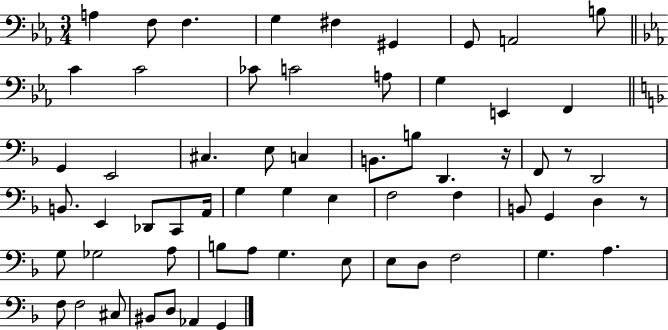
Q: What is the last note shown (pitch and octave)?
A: G2